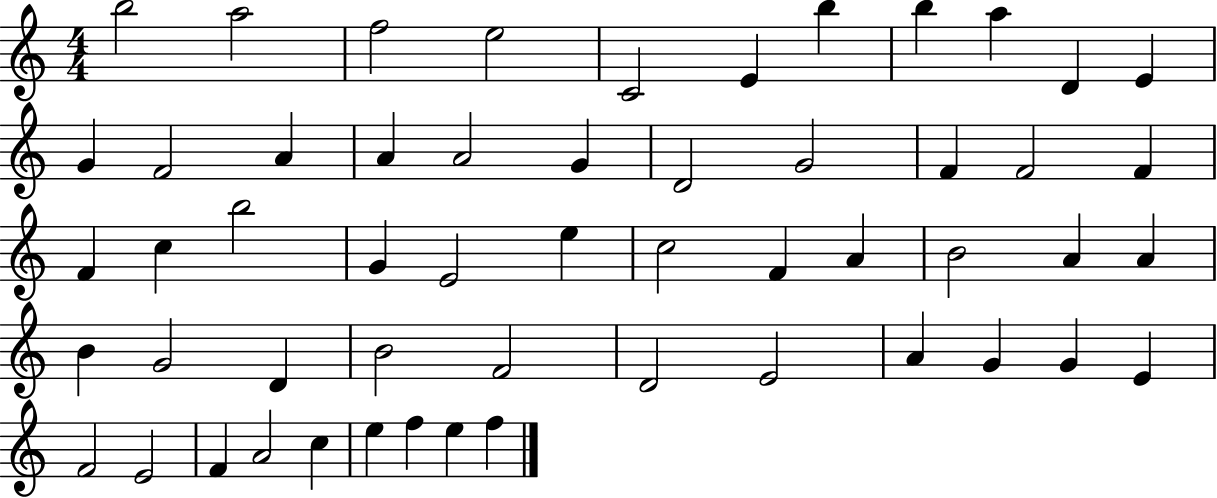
{
  \clef treble
  \numericTimeSignature
  \time 4/4
  \key c \major
  b''2 a''2 | f''2 e''2 | c'2 e'4 b''4 | b''4 a''4 d'4 e'4 | \break g'4 f'2 a'4 | a'4 a'2 g'4 | d'2 g'2 | f'4 f'2 f'4 | \break f'4 c''4 b''2 | g'4 e'2 e''4 | c''2 f'4 a'4 | b'2 a'4 a'4 | \break b'4 g'2 d'4 | b'2 f'2 | d'2 e'2 | a'4 g'4 g'4 e'4 | \break f'2 e'2 | f'4 a'2 c''4 | e''4 f''4 e''4 f''4 | \bar "|."
}